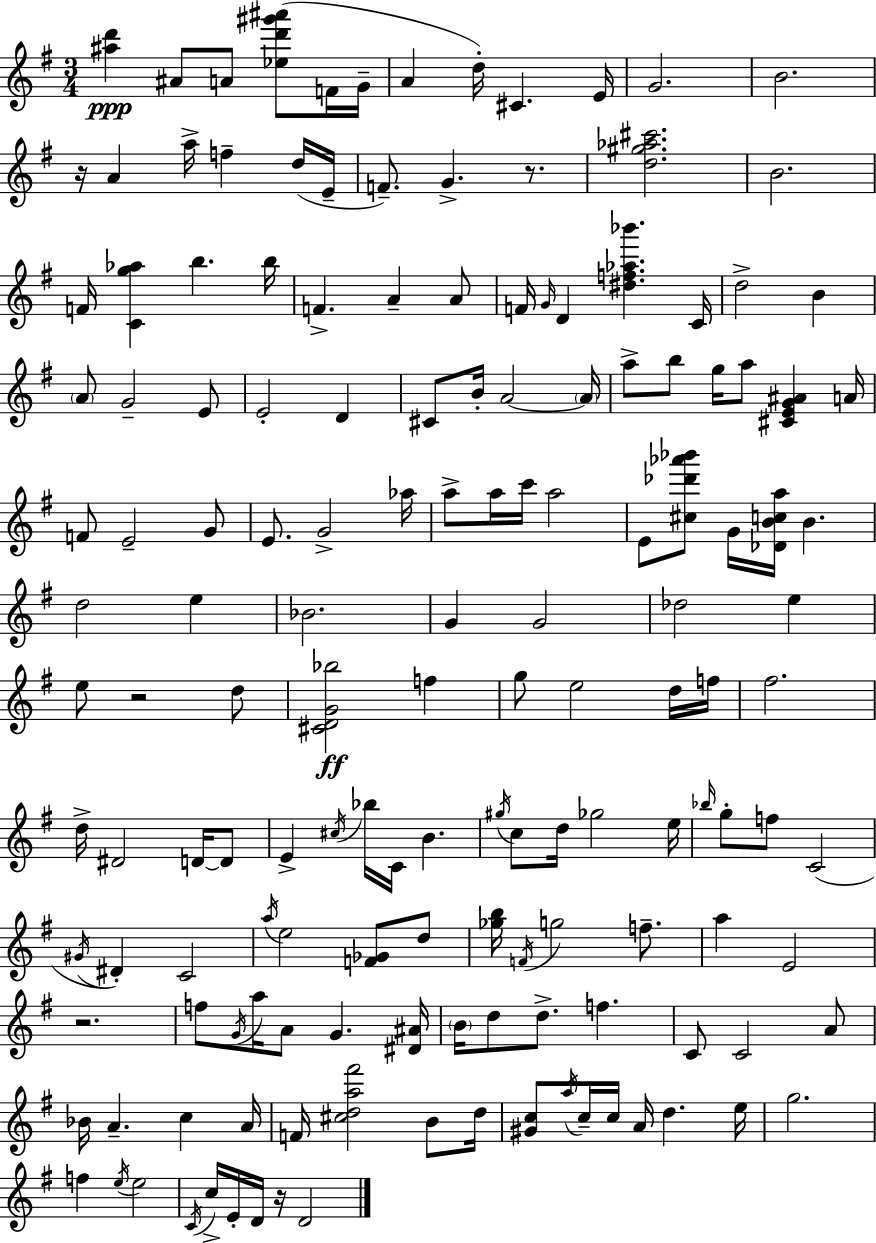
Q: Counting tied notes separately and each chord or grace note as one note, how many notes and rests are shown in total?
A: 154